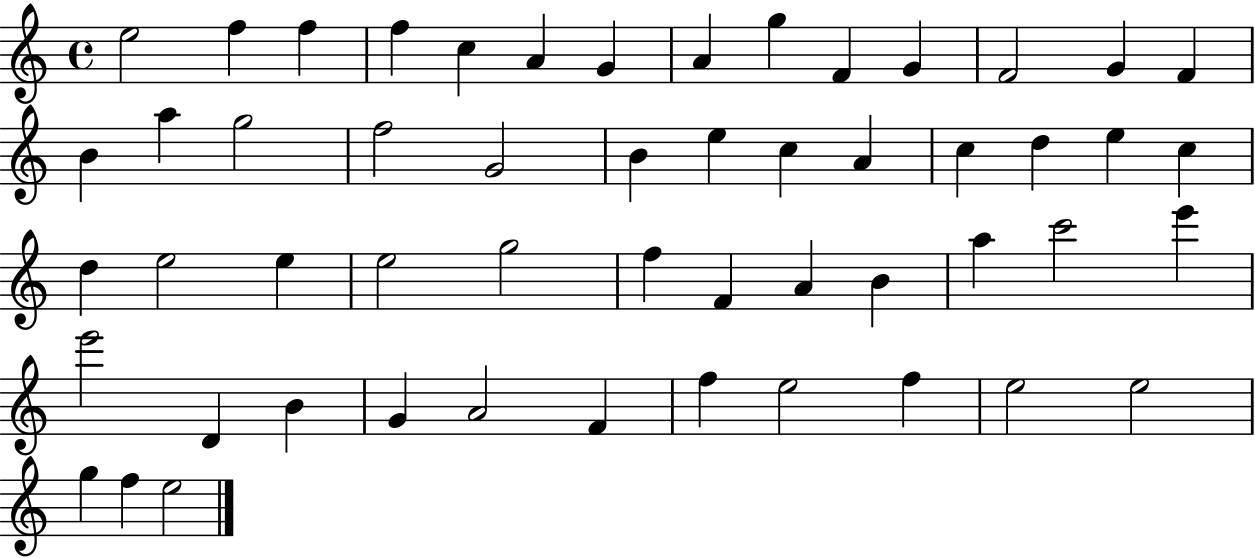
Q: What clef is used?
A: treble